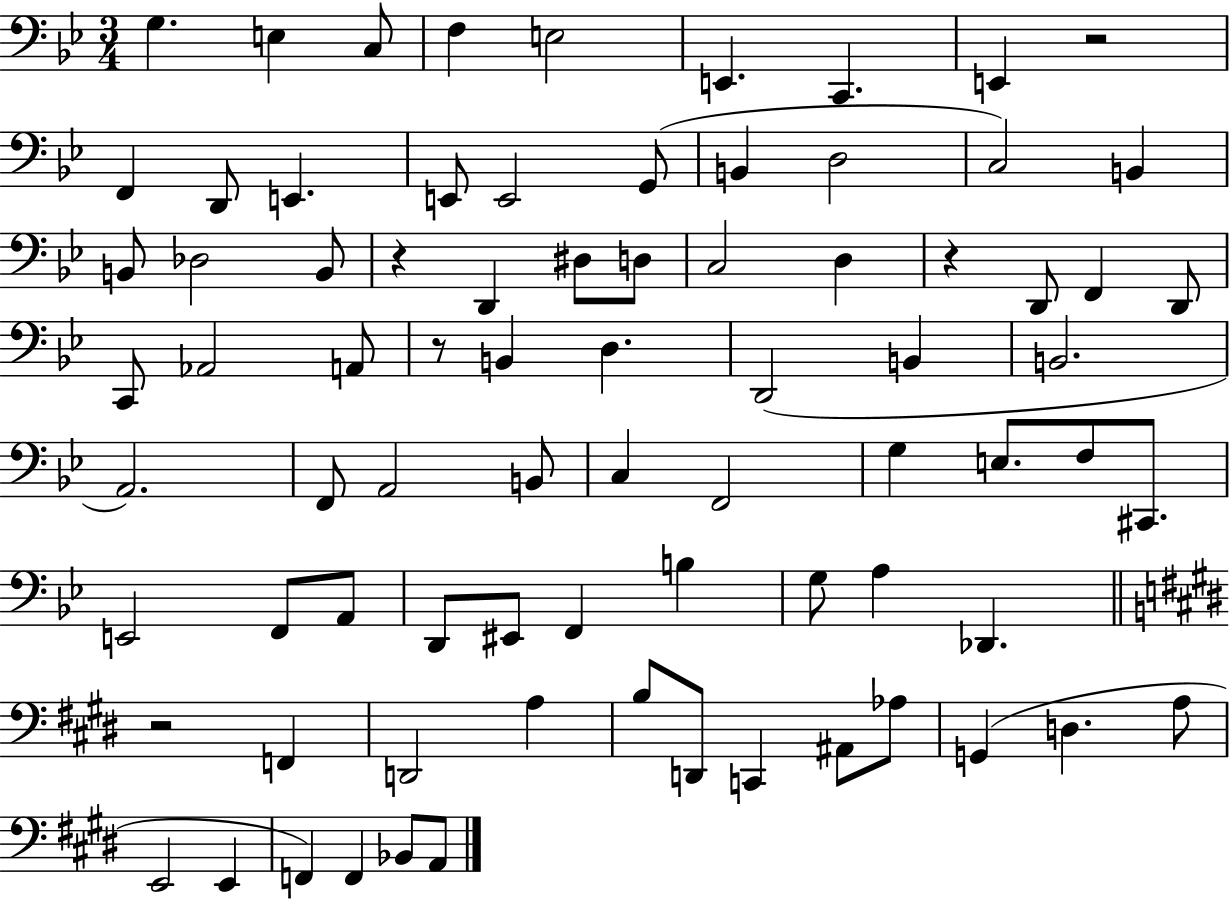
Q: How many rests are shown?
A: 5